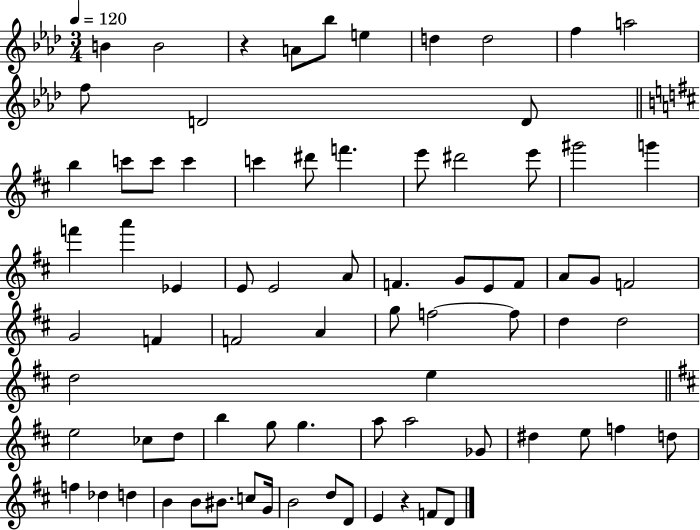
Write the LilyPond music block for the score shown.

{
  \clef treble
  \numericTimeSignature
  \time 3/4
  \key aes \major
  \tempo 4 = 120
  b'4 b'2 | r4 a'8 bes''8 e''4 | d''4 d''2 | f''4 a''2 | \break f''8 d'2 d'8 | \bar "||" \break \key b \minor b''4 c'''8 c'''8 c'''4 | c'''4 dis'''8 f'''4. | e'''8 dis'''2 e'''8 | gis'''2 g'''4 | \break f'''4 a'''4 ees'4 | e'8 e'2 a'8 | f'4. g'8 e'8 f'8 | a'8 g'8 f'2 | \break g'2 f'4 | f'2 a'4 | g''8 f''2~ f''8 | d''4 d''2 | \break d''2 e''4 | \bar "||" \break \key d \major e''2 ces''8 d''8 | b''4 g''8 g''4. | a''8 a''2 ges'8 | dis''4 e''8 f''4 d''8 | \break f''4 des''4 d''4 | b'4 b'8 bis'8. c''8 g'16 | b'2 d''8 d'8 | e'4 r4 f'8 d'8 | \break \bar "|."
}